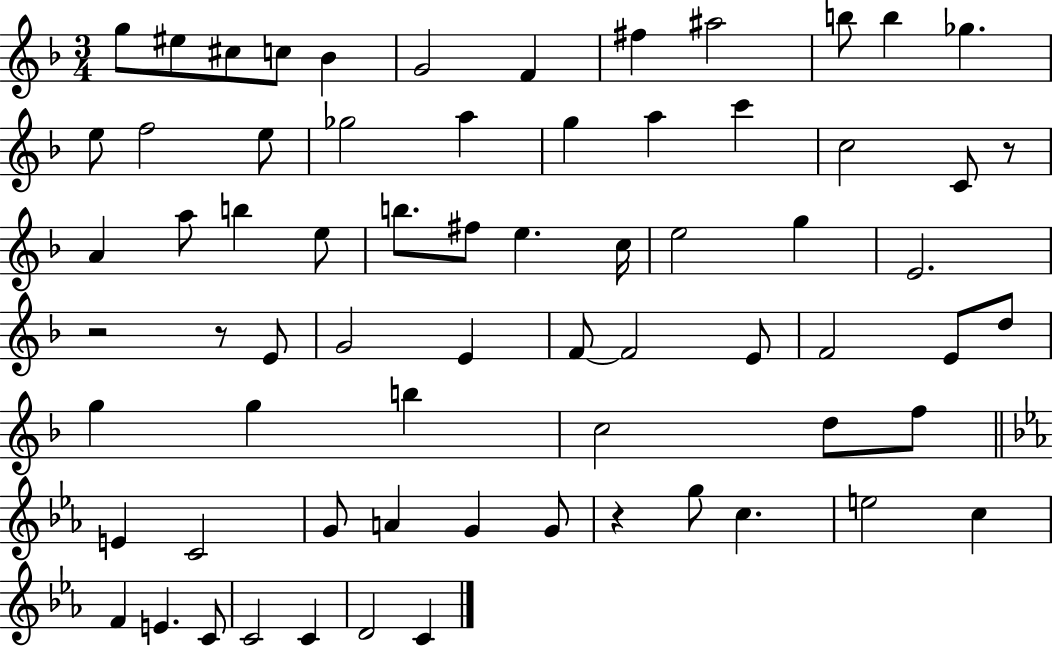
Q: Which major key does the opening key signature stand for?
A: F major